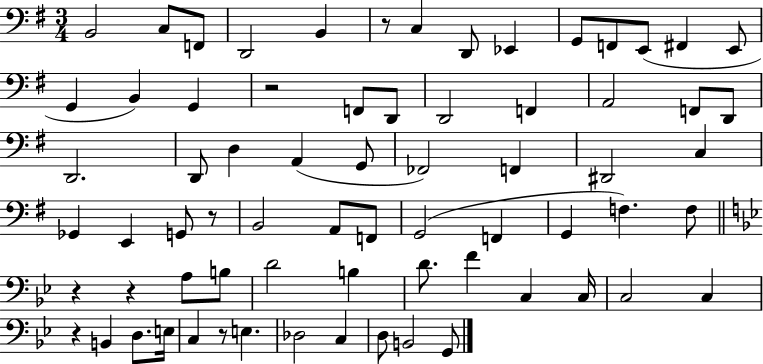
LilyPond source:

{
  \clef bass
  \numericTimeSignature
  \time 3/4
  \key g \major
  b,2 c8 f,8 | d,2 b,4 | r8 c4 d,8 ees,4 | g,8 f,8 e,8( fis,4 e,8 | \break g,4 b,4) g,4 | r2 f,8 d,8 | d,2 f,4 | a,2 f,8 d,8 | \break d,2. | d,8 d4 a,4( g,8 | fes,2) f,4 | dis,2 c4 | \break ges,4 e,4 g,8 r8 | b,2 a,8 f,8 | g,2( f,4 | g,4 f4.) f8 | \break \bar "||" \break \key bes \major r4 r4 a8 b8 | d'2 b4 | d'8. f'4 c4 c16 | c2 c4 | \break r4 b,4 d8. e16 | c4 r8 e4. | des2 c4 | d8 b,2 g,8 | \break \bar "|."
}